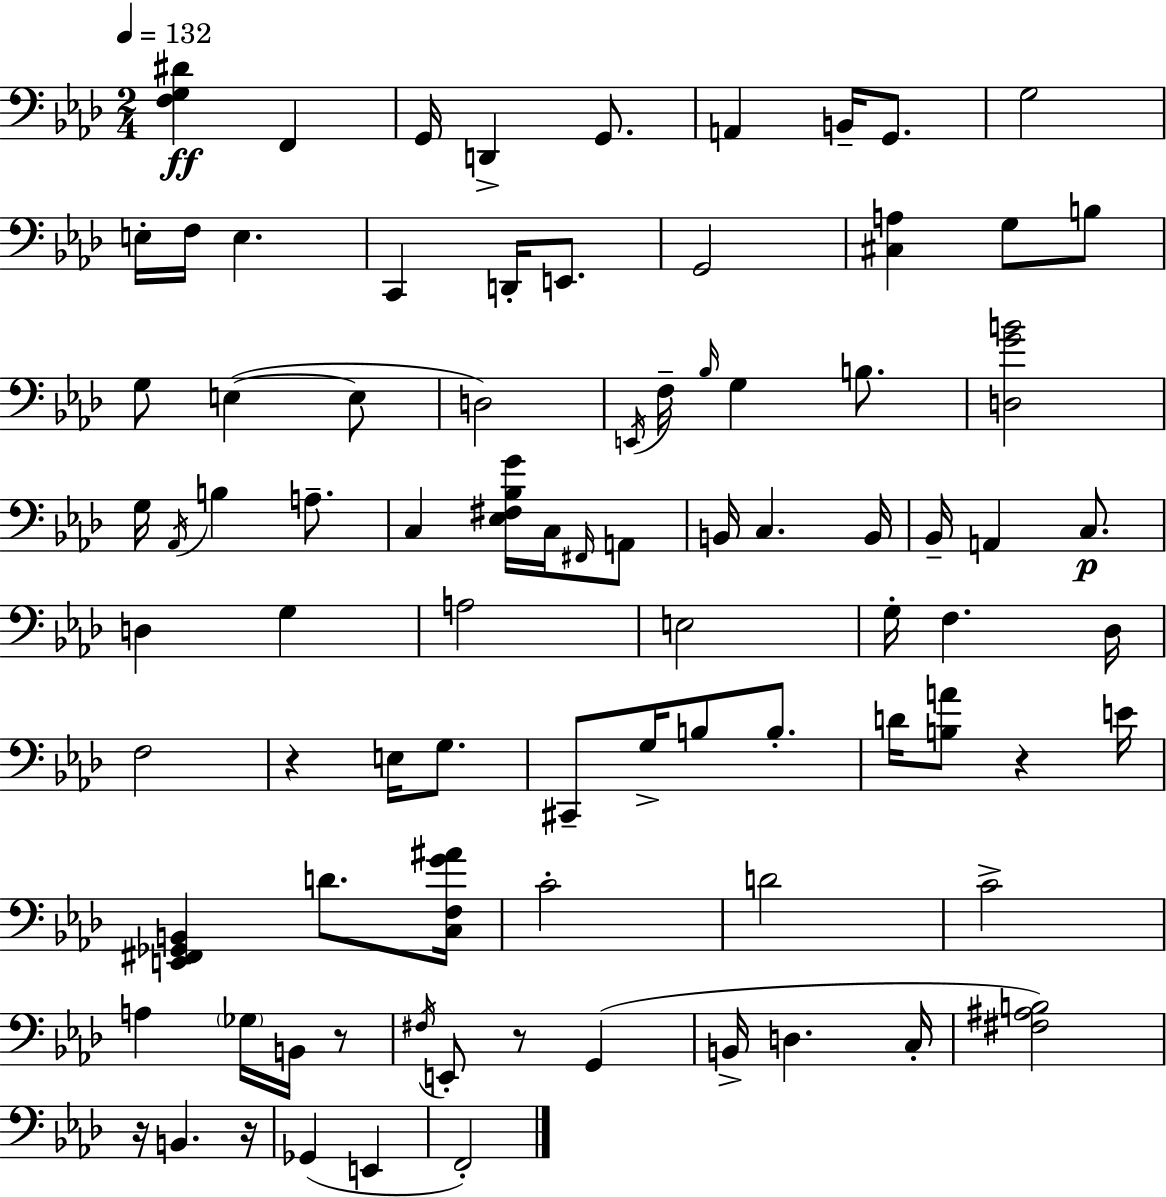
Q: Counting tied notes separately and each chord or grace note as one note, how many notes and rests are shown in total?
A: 87